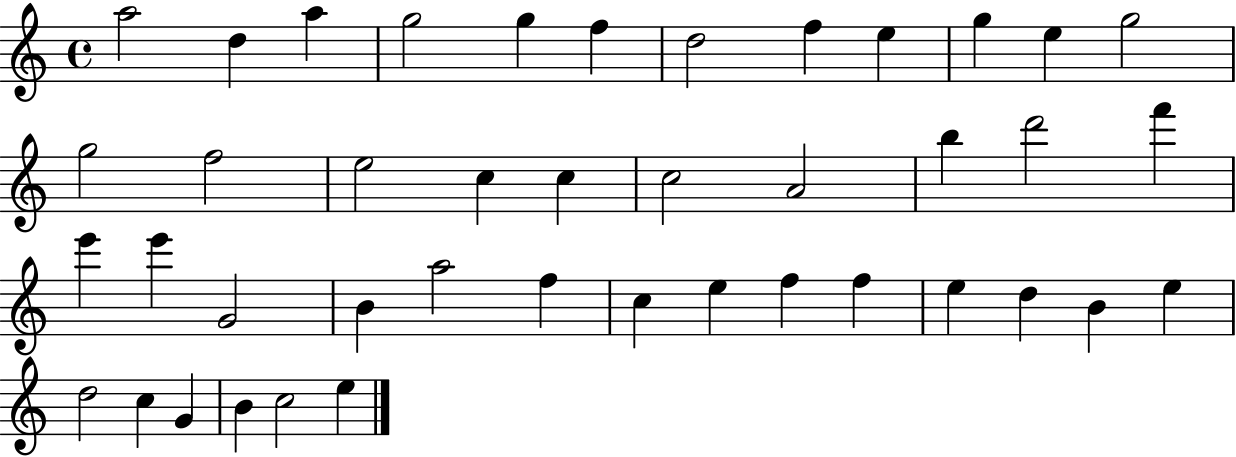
X:1
T:
M:C
L:1/8
K:C
a4 d2 a2 | g4 g2 f2 | d4 f2 e2 | g2 e2 g4 |
g4 f4 | e4 c2 c2 | c4 A4 | b2 d'4 f'2 |
e'2 e'2 G4 | B2 a4 f2 | c2 e2 f2 f2 | e2 d2 B2 e2 |
d4 c2 G2 | B2 c4 e2 |]